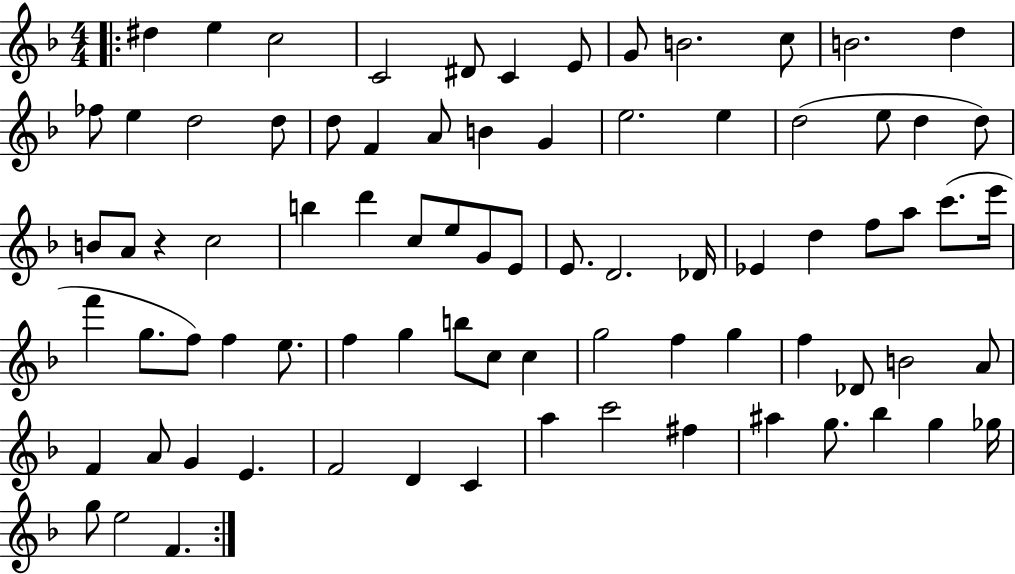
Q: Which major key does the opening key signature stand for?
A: F major